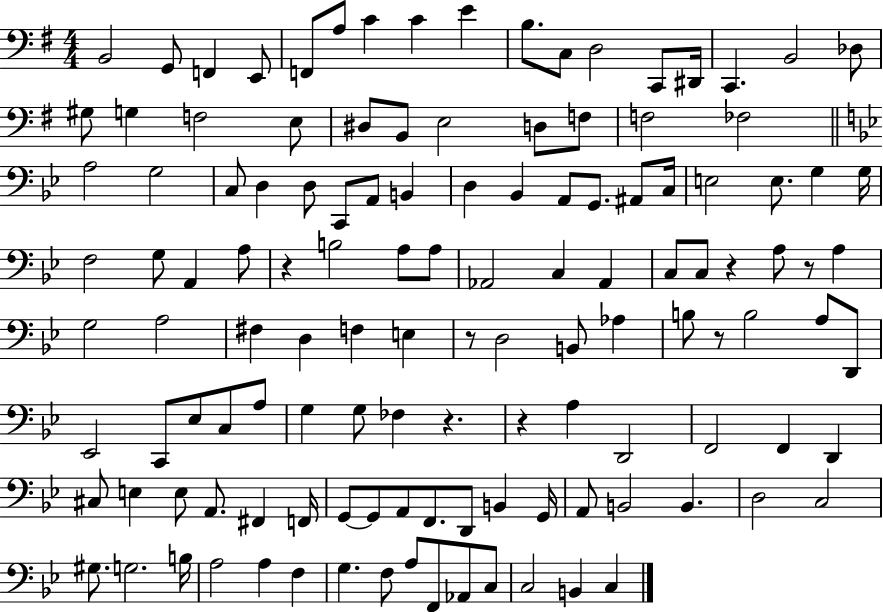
B2/h G2/e F2/q E2/e F2/e A3/e C4/q C4/q E4/q B3/e. C3/e D3/h C2/e D#2/s C2/q. B2/h Db3/e G#3/e G3/q F3/h E3/e D#3/e B2/e E3/h D3/e F3/e F3/h Fb3/h A3/h G3/h C3/e D3/q D3/e C2/e A2/e B2/q D3/q Bb2/q A2/e G2/e. A#2/e C3/s E3/h E3/e. G3/q G3/s F3/h G3/e A2/q A3/e R/q B3/h A3/e A3/e Ab2/h C3/q Ab2/q C3/e C3/e R/q A3/e R/e A3/q G3/h A3/h F#3/q D3/q F3/q E3/q R/e D3/h B2/e Ab3/q B3/e R/e B3/h A3/e D2/e Eb2/h C2/e Eb3/e C3/e A3/e G3/q G3/e Fb3/q R/q. R/q A3/q D2/h F2/h F2/q D2/q C#3/e E3/q E3/e A2/e. F#2/q F2/s G2/e G2/e A2/e F2/e. D2/e B2/q G2/s A2/e B2/h B2/q. D3/h C3/h G#3/e. G3/h. B3/s A3/h A3/q F3/q G3/q. F3/e A3/e F2/e Ab2/e C3/e C3/h B2/q C3/q